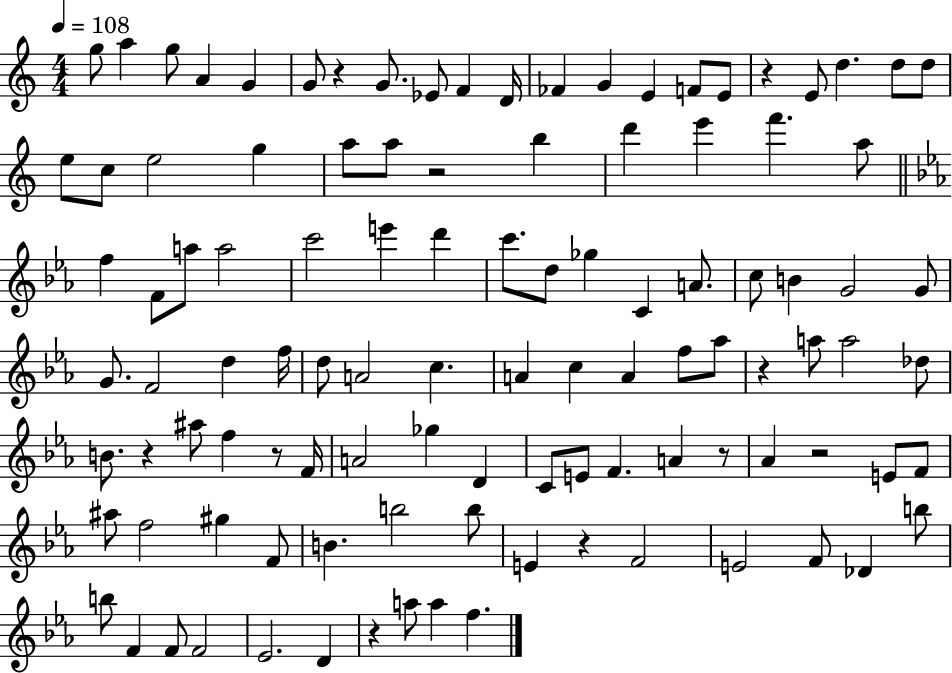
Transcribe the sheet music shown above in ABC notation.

X:1
T:
M:4/4
L:1/8
Q:1/4=108
K:C
g a2 g A2 G2 | G z2 G3/2 _E F2 D/2 | _F2 G2 E2 =F E | z2 E d3 d d |
e c e4 g2 | a a z4 b2 | d'2 e'2 f'3 a ||
K:Eb
f2 F =a =a4 | c'4 =e'2 d'2 | c'3/2 d _g2 C2 =A3/2 | c =B2 G4 G |
G3/2 F4 d2 f/2 | d =A4 c3 | =A2 c2 =A2 f _a | z2 =a =a4 _d |
=B3/2 z2 ^a f2 z F/2 | =A4 _g2 D2 | C =E F3 =A2 z | A2 z4 =E F |
^a f4 ^g2 F | =B3 =b4 =b | =E2 z2 F4 | =E4 F _D2 =b |
=b F2 F F4 | E6 D2 | z2 =a =a2 f3 |]